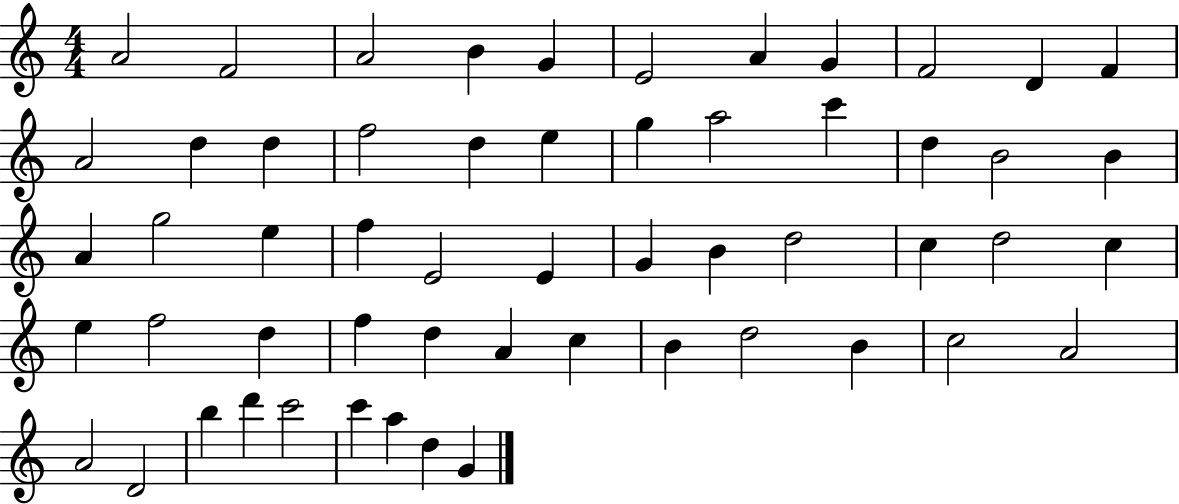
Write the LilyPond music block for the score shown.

{
  \clef treble
  \numericTimeSignature
  \time 4/4
  \key c \major
  a'2 f'2 | a'2 b'4 g'4 | e'2 a'4 g'4 | f'2 d'4 f'4 | \break a'2 d''4 d''4 | f''2 d''4 e''4 | g''4 a''2 c'''4 | d''4 b'2 b'4 | \break a'4 g''2 e''4 | f''4 e'2 e'4 | g'4 b'4 d''2 | c''4 d''2 c''4 | \break e''4 f''2 d''4 | f''4 d''4 a'4 c''4 | b'4 d''2 b'4 | c''2 a'2 | \break a'2 d'2 | b''4 d'''4 c'''2 | c'''4 a''4 d''4 g'4 | \bar "|."
}